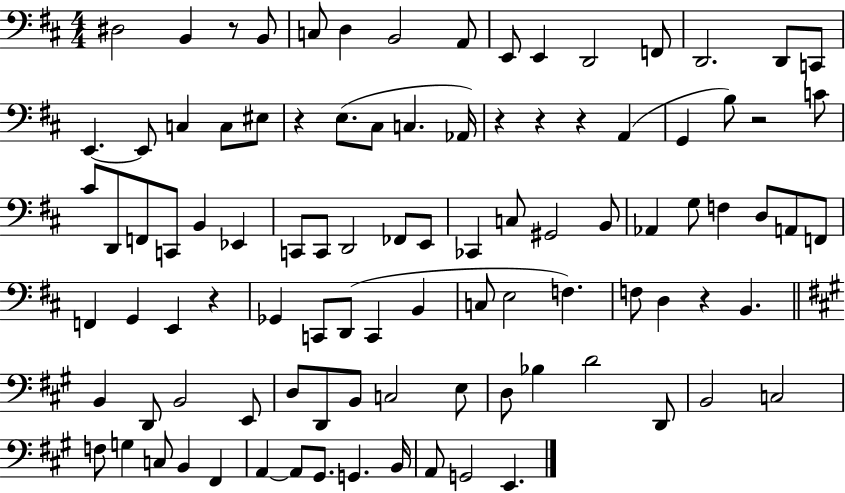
{
  \clef bass
  \numericTimeSignature
  \time 4/4
  \key d \major
  dis2 b,4 r8 b,8 | c8 d4 b,2 a,8 | e,8 e,4 d,2 f,8 | d,2. d,8 c,8 | \break e,4.~ e,8 c4 c8 eis8 | r4 e8.( cis8 c4. aes,16) | r4 r4 r4 a,4( | g,4 b8) r2 c'8 | \break cis'8 d,8 f,8 c,8 b,4 ees,4 | c,8 c,8 d,2 fes,8 e,8 | ces,4 c8 gis,2 b,8 | aes,4 g8 f4 d8 a,8 f,8 | \break f,4 g,4 e,4 r4 | ges,4 c,8 d,8( c,4 b,4 | c8 e2 f4.) | f8 d4 r4 b,4. | \break \bar "||" \break \key a \major b,4 d,8 b,2 e,8 | d8 d,8 b,8 c2 e8 | d8 bes4 d'2 d,8 | b,2 c2 | \break f8 g4 c8 b,4 fis,4 | a,4~ a,8 gis,8. g,4. b,16 | a,8 g,2 e,4. | \bar "|."
}